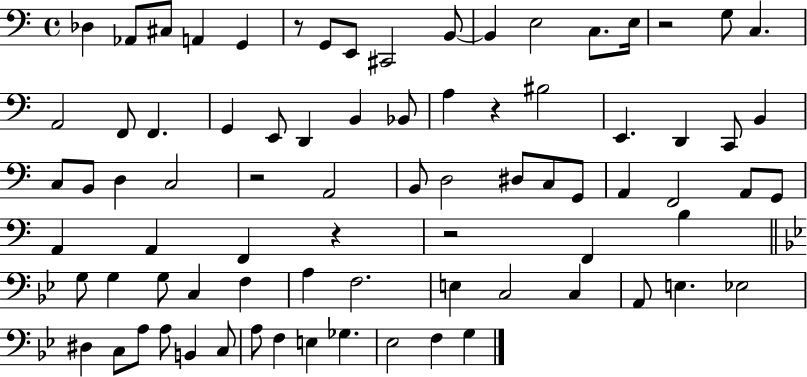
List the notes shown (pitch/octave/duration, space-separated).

Db3/q Ab2/e C#3/e A2/q G2/q R/e G2/e E2/e C#2/h B2/e B2/q E3/h C3/e. E3/s R/h G3/e C3/q. A2/h F2/e F2/q. G2/q E2/e D2/q B2/q Bb2/e A3/q R/q B#3/h E2/q. D2/q C2/e B2/q C3/e B2/e D3/q C3/h R/h A2/h B2/e D3/h D#3/e C3/e G2/e A2/q F2/h A2/e G2/e A2/q A2/q F2/q R/q R/h F2/q B3/q G3/e G3/q G3/e C3/q F3/q A3/q F3/h. E3/q C3/h C3/q A2/e E3/q. Eb3/h D#3/q C3/e A3/e A3/e B2/q C3/e A3/e F3/q E3/q Gb3/q. Eb3/h F3/q G3/q